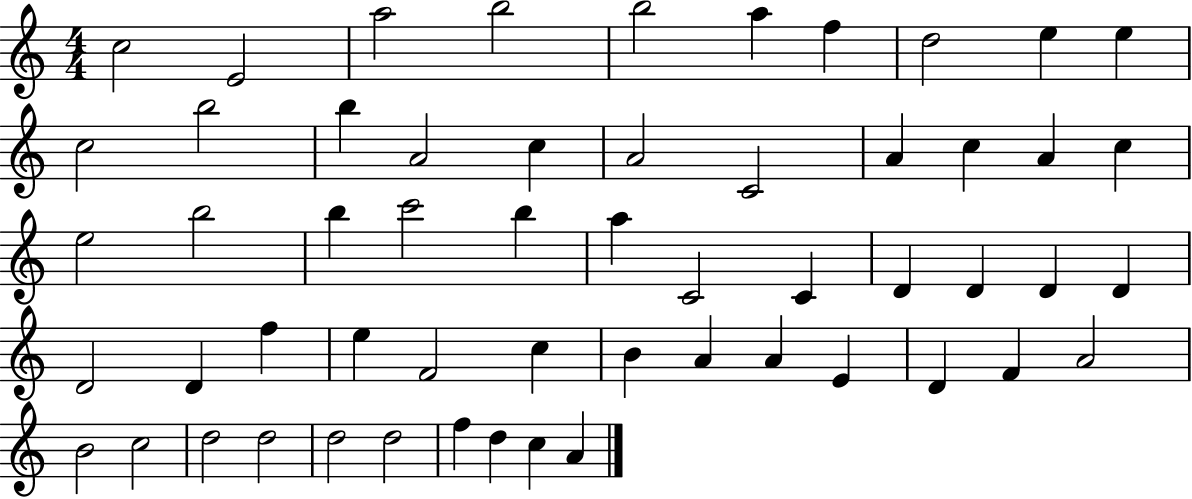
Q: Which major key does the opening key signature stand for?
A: C major